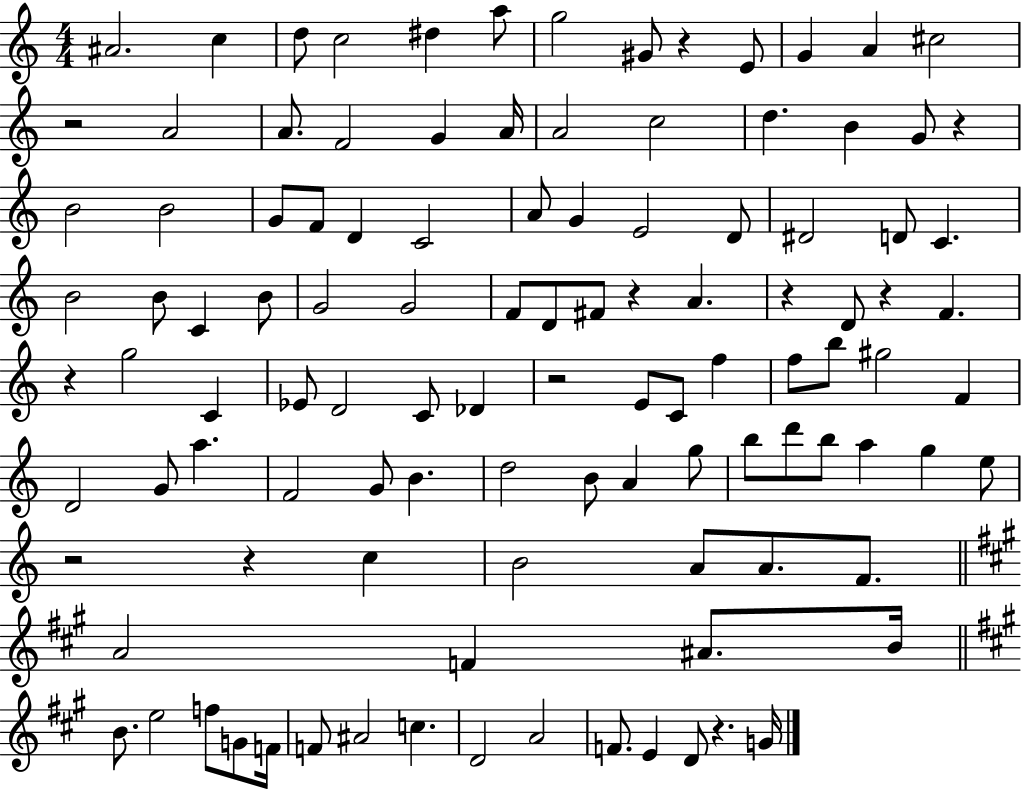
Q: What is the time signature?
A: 4/4